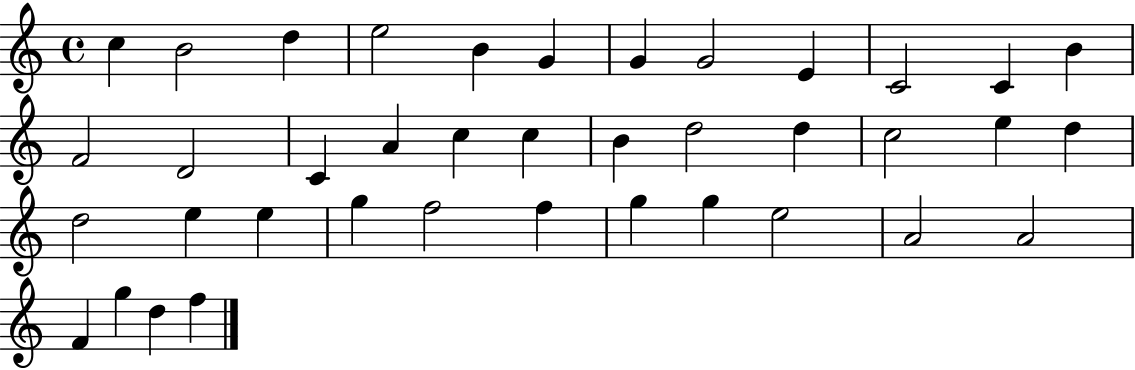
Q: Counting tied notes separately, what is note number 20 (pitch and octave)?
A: D5